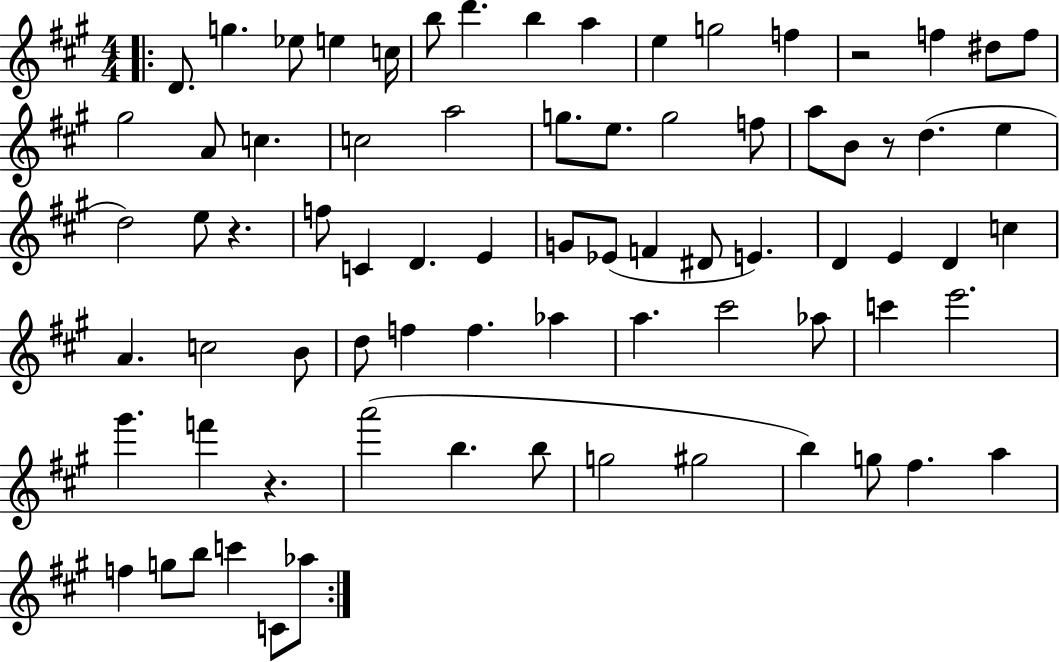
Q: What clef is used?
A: treble